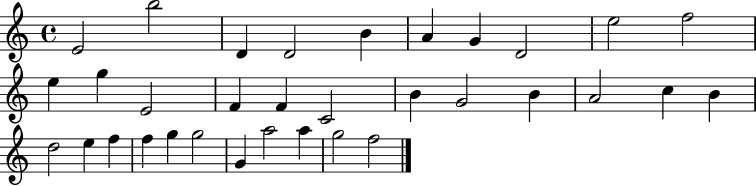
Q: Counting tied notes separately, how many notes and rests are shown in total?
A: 33